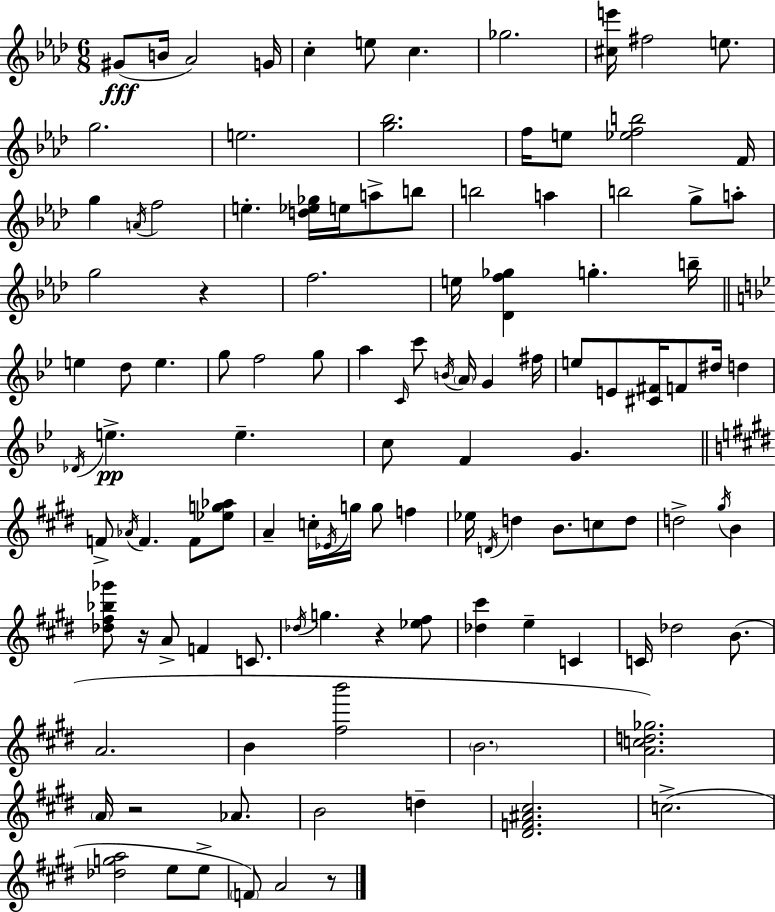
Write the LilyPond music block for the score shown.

{
  \clef treble
  \numericTimeSignature
  \time 6/8
  \key aes \major
  gis'8(\fff b'16 aes'2) g'16 | c''4-. e''8 c''4. | ges''2. | <cis'' e'''>16 fis''2 e''8. | \break g''2. | e''2. | <g'' bes''>2. | f''16 e''8 <ees'' f'' b''>2 f'16 | \break g''4 \acciaccatura { a'16 } f''2 | e''4.-. <d'' ees'' ges''>16 e''16 a''8-> b''8 | b''2 a''4 | b''2 g''8-> a''8-. | \break g''2 r4 | f''2. | e''16 <des' f'' ges''>4 g''4.-. b''16-- | \bar "||" \break \key g \minor e''4 d''8 e''4. | g''8 f''2 g''8 | a''4 \grace { c'16 } c'''8 \acciaccatura { b'16 } \parenthesize a'16 g'4 fis''16 | e''8 e'8 <cis' fis'>16 f'8 dis''16 d''4 | \break \acciaccatura { des'16 } e''4.->\pp e''4.-- | c''8 f'4 g'4. | \bar "||" \break \key e \major f'8-> \acciaccatura { aes'16 } f'4. f'8 <ees'' g'' aes''>8 | a'4-- c''16-. \acciaccatura { ees'16 } g''16 g''8 f''4 | ees''16 \acciaccatura { d'16 } d''4 b'8. c''8 d''8 | d''2-> \acciaccatura { gis''16 } b'4 | \break <des'' fis'' bes'' ges'''>8 r16 a'8-> f'4 c'8. | \acciaccatura { des''16 } g''4. r4 <ees'' fis''>8 | <des'' cis'''>4 e''4-- c'4 | c'16 des''2 b'8.( | \break a'2. | b'4 <fis'' b'''>2 | \parenthesize b'2. | <a' c'' d'' ges''>2.) | \break \parenthesize a'16 r2 aes'8. | b'2 d''4-- | <dis' f' ais' cis''>2. | c''2.->( | \break <des'' g'' a''>2 e''8 e''8-> | \parenthesize f'8) a'2 r8 | \bar "|."
}